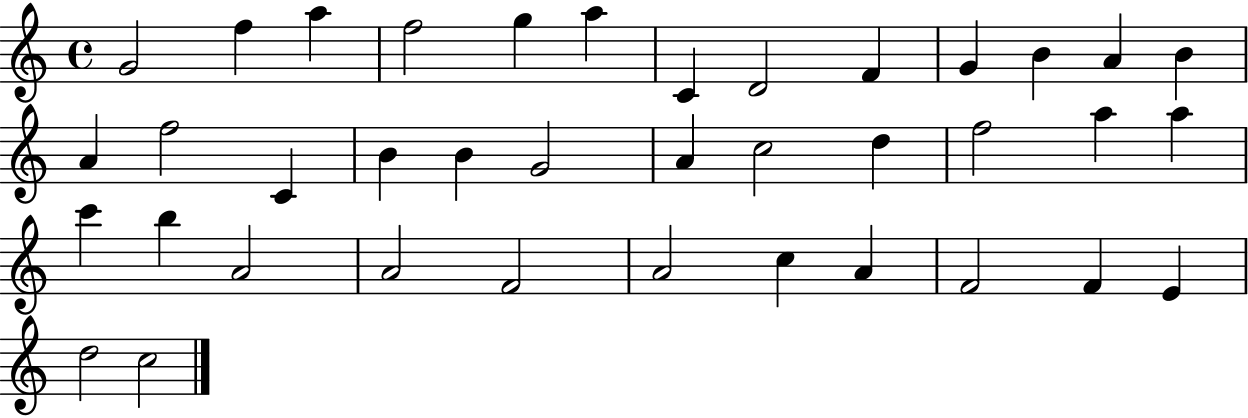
{
  \clef treble
  \time 4/4
  \defaultTimeSignature
  \key c \major
  g'2 f''4 a''4 | f''2 g''4 a''4 | c'4 d'2 f'4 | g'4 b'4 a'4 b'4 | \break a'4 f''2 c'4 | b'4 b'4 g'2 | a'4 c''2 d''4 | f''2 a''4 a''4 | \break c'''4 b''4 a'2 | a'2 f'2 | a'2 c''4 a'4 | f'2 f'4 e'4 | \break d''2 c''2 | \bar "|."
}